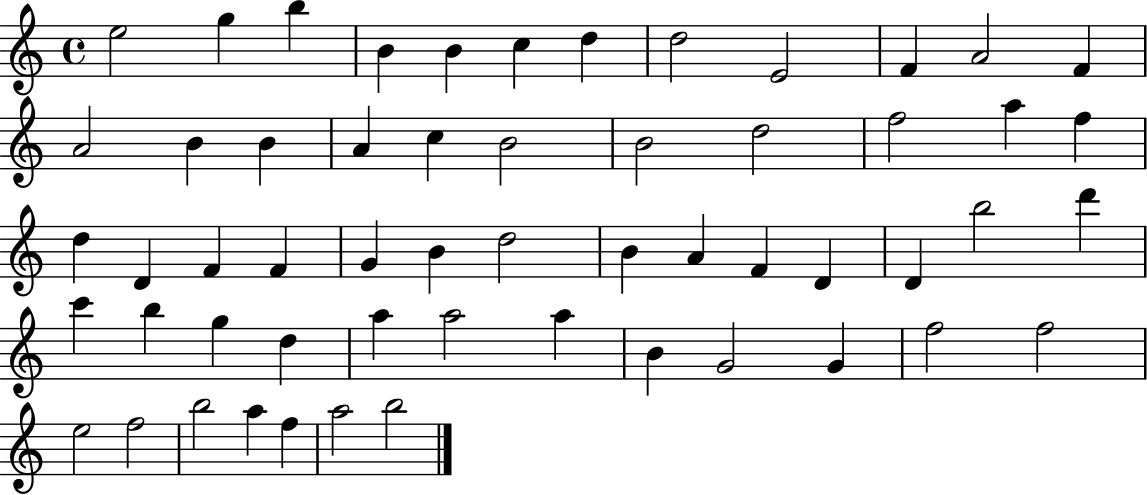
{
  \clef treble
  \time 4/4
  \defaultTimeSignature
  \key c \major
  e''2 g''4 b''4 | b'4 b'4 c''4 d''4 | d''2 e'2 | f'4 a'2 f'4 | \break a'2 b'4 b'4 | a'4 c''4 b'2 | b'2 d''2 | f''2 a''4 f''4 | \break d''4 d'4 f'4 f'4 | g'4 b'4 d''2 | b'4 a'4 f'4 d'4 | d'4 b''2 d'''4 | \break c'''4 b''4 g''4 d''4 | a''4 a''2 a''4 | b'4 g'2 g'4 | f''2 f''2 | \break e''2 f''2 | b''2 a''4 f''4 | a''2 b''2 | \bar "|."
}